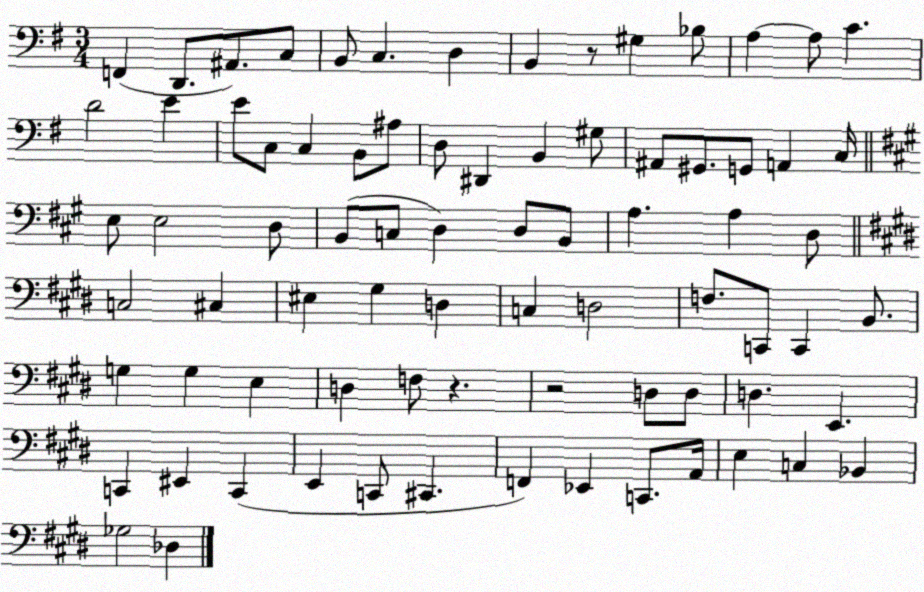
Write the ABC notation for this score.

X:1
T:
M:3/4
L:1/8
K:G clef=bass
(=F,,2 D,,3/2 ^A,,3/2) C, | B,, C,3 D,2 | B,,2 z ^G,2 _B, | A,2- A, C3 |
D4 E2 | E C, C,2 B,, ^A, | D, ^D,,2 B,,2 ^G, | ^A,, ^G,,3/2 =G,, =A,,2 C,/2 ||
K:A clef=bass
E, E,4 D, | (B,, =C, D,2) D, B,, | A,3 A,2 D, ||
K:E clef=bass
=C,4 ^C,2 | ^E,2 G,2 =D,2 | =C,2 =D,4 | =F,3/2 =C,, =C,,2 B,,3/2 |
=G,2 =G,2 E,2 | =D,2 =F, z3 | z4 =D, =D, | =D,3 E,,3 |
=C,,2 ^E,,2 (=C,,2 | E,,2 =C,, ^C,,3 | =F,,2) _E,,2 =C,,3/2 A,,/2 | E,2 =C,2 _B,,2 |
_G,4 _D,2 |]